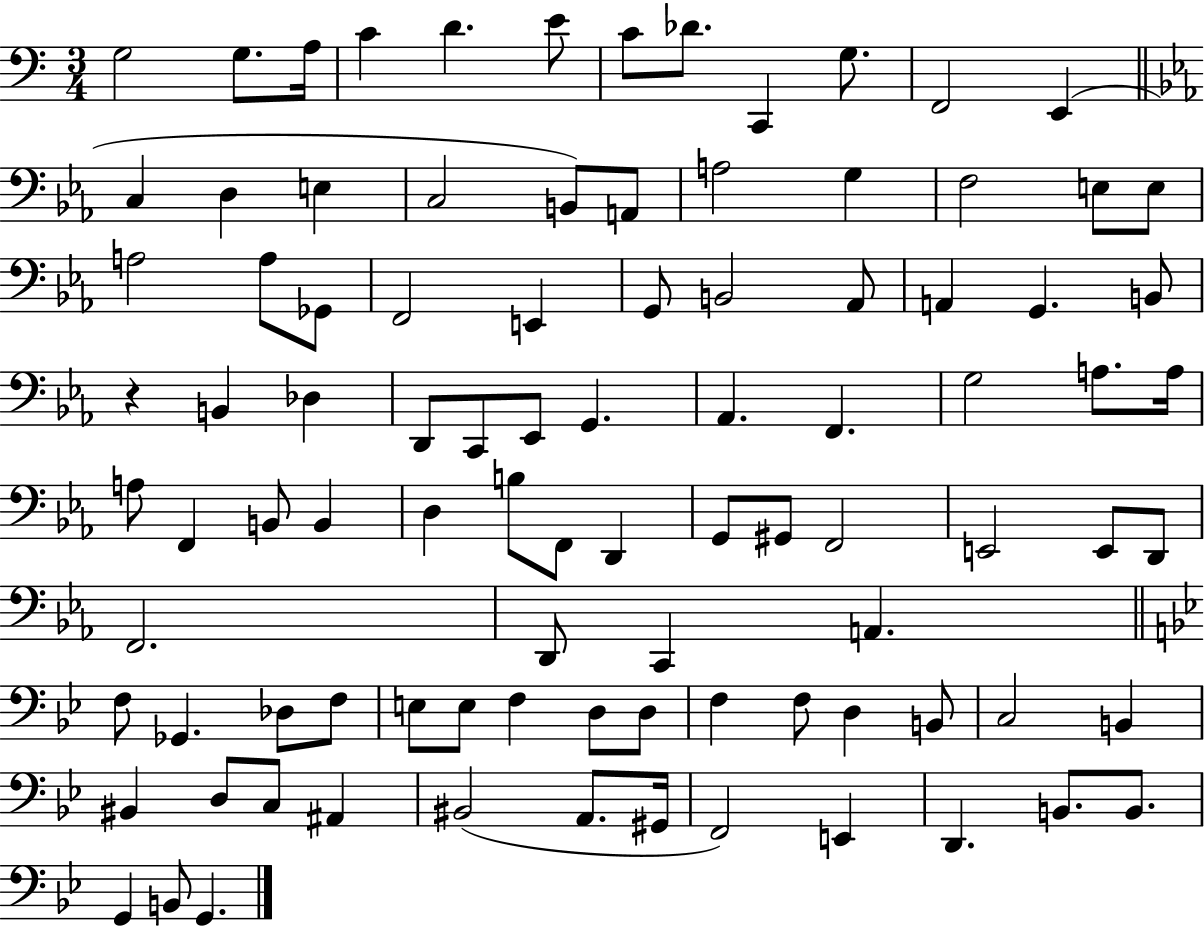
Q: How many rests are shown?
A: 1